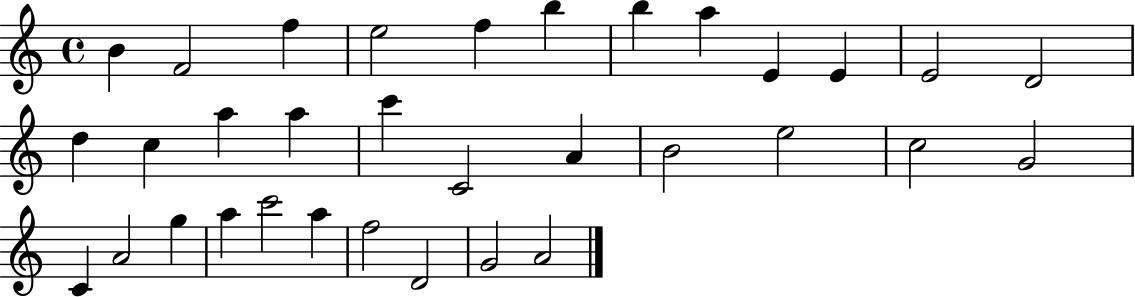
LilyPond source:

{
  \clef treble
  \time 4/4
  \defaultTimeSignature
  \key c \major
  b'4 f'2 f''4 | e''2 f''4 b''4 | b''4 a''4 e'4 e'4 | e'2 d'2 | \break d''4 c''4 a''4 a''4 | c'''4 c'2 a'4 | b'2 e''2 | c''2 g'2 | \break c'4 a'2 g''4 | a''4 c'''2 a''4 | f''2 d'2 | g'2 a'2 | \break \bar "|."
}